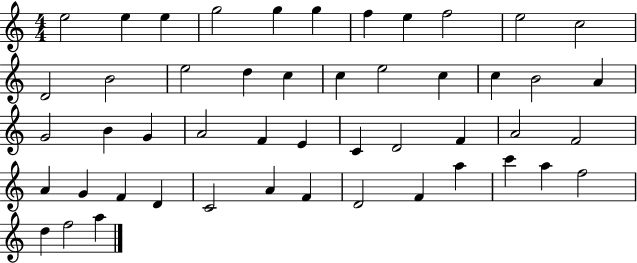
{
  \clef treble
  \numericTimeSignature
  \time 4/4
  \key c \major
  e''2 e''4 e''4 | g''2 g''4 g''4 | f''4 e''4 f''2 | e''2 c''2 | \break d'2 b'2 | e''2 d''4 c''4 | c''4 e''2 c''4 | c''4 b'2 a'4 | \break g'2 b'4 g'4 | a'2 f'4 e'4 | c'4 d'2 f'4 | a'2 f'2 | \break a'4 g'4 f'4 d'4 | c'2 a'4 f'4 | d'2 f'4 a''4 | c'''4 a''4 f''2 | \break d''4 f''2 a''4 | \bar "|."
}